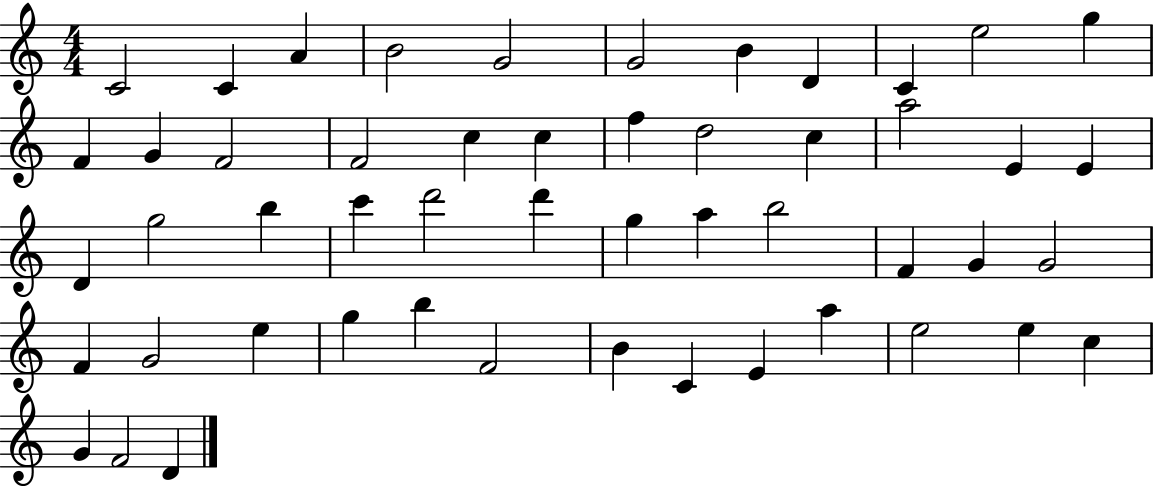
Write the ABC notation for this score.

X:1
T:
M:4/4
L:1/8
K:C
C4 C2 A2 | B4 G4 | G4 B2 D2 | C2 e4 g2 |
F2 G2 F4 | F4 c2 c2 | f2 d4 c2 | a4 E2 E2 |
D2 g4 b2 | c'2 d'4 d'2 | g2 a2 b4 | F2 G2 G4 |
F2 G4 e2 | g2 b2 F4 | B2 C2 E2 a2 | e4 e2 c2 |
G2 F4 D2 |]